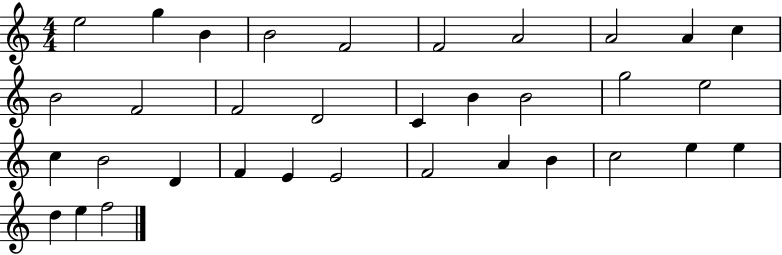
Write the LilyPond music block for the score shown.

{
  \clef treble
  \numericTimeSignature
  \time 4/4
  \key c \major
  e''2 g''4 b'4 | b'2 f'2 | f'2 a'2 | a'2 a'4 c''4 | \break b'2 f'2 | f'2 d'2 | c'4 b'4 b'2 | g''2 e''2 | \break c''4 b'2 d'4 | f'4 e'4 e'2 | f'2 a'4 b'4 | c''2 e''4 e''4 | \break d''4 e''4 f''2 | \bar "|."
}